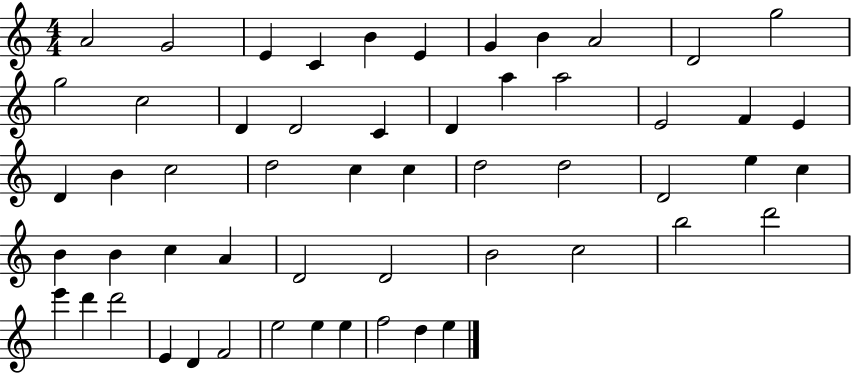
X:1
T:
M:4/4
L:1/8
K:C
A4 G4 | E2 C2 B2 E2 | G2 B2 A4 | D4 g4 |
g4 c4 | D2 D4 C2 | D2 a2 a4 | E4 F2 E2 |
D2 B2 c4 | d4 c2 c2 | d4 d4 | D4 e2 c2 |
B2 B2 c2 A2 | D4 D4 | B4 c4 | b4 d'4 |
e'2 d'2 d'4 | E2 D2 F4 | e4 e2 e2 | f4 d2 e2 |]